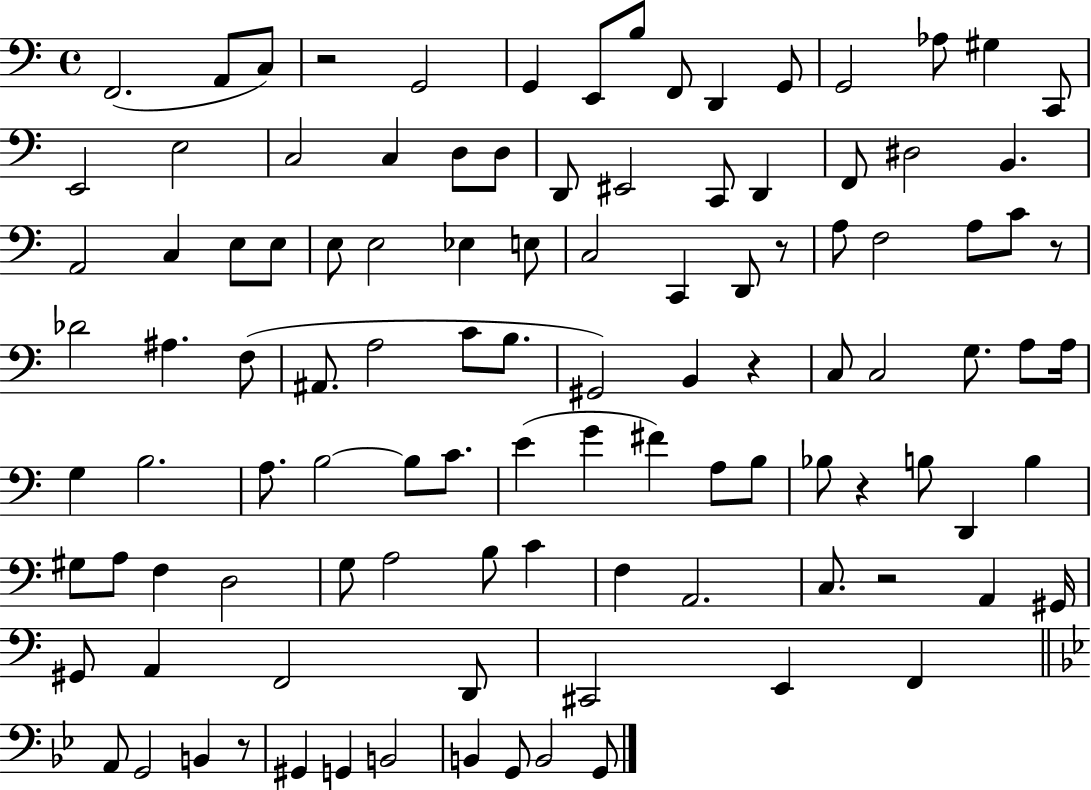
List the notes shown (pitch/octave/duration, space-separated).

F2/h. A2/e C3/e R/h G2/h G2/q E2/e B3/e F2/e D2/q G2/e G2/h Ab3/e G#3/q C2/e E2/h E3/h C3/h C3/q D3/e D3/e D2/e E#2/h C2/e D2/q F2/e D#3/h B2/q. A2/h C3/q E3/e E3/e E3/e E3/h Eb3/q E3/e C3/h C2/q D2/e R/e A3/e F3/h A3/e C4/e R/e Db4/h A#3/q. F3/e A#2/e. A3/h C4/e B3/e. G#2/h B2/q R/q C3/e C3/h G3/e. A3/e A3/s G3/q B3/h. A3/e. B3/h B3/e C4/e. E4/q G4/q F#4/q A3/e B3/e Bb3/e R/q B3/e D2/q B3/q G#3/e A3/e F3/q D3/h G3/e A3/h B3/e C4/q F3/q A2/h. C3/e. R/h A2/q G#2/s G#2/e A2/q F2/h D2/e C#2/h E2/q F2/q A2/e G2/h B2/q R/e G#2/q G2/q B2/h B2/q G2/e B2/h G2/e